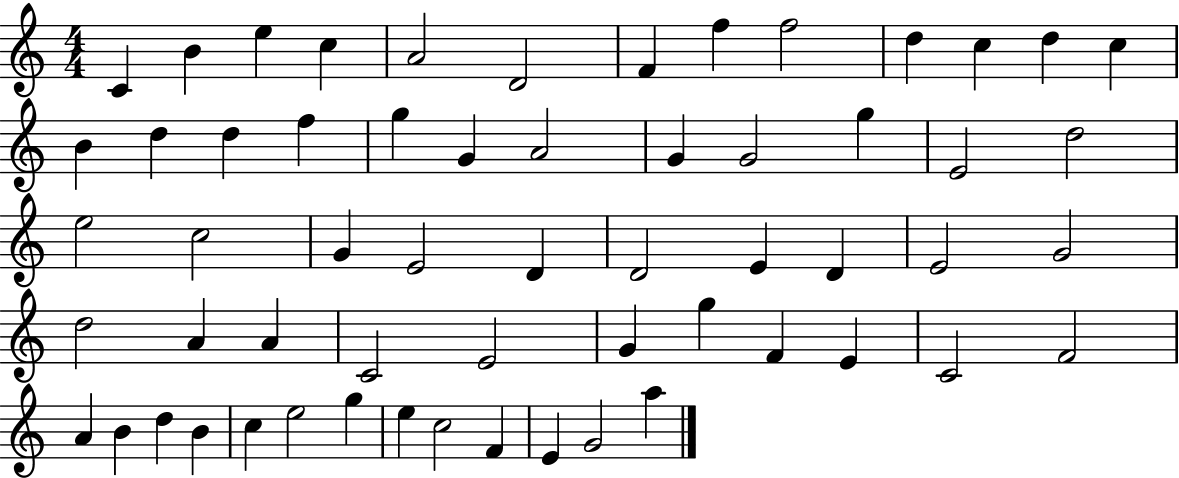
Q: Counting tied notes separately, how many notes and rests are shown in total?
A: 59